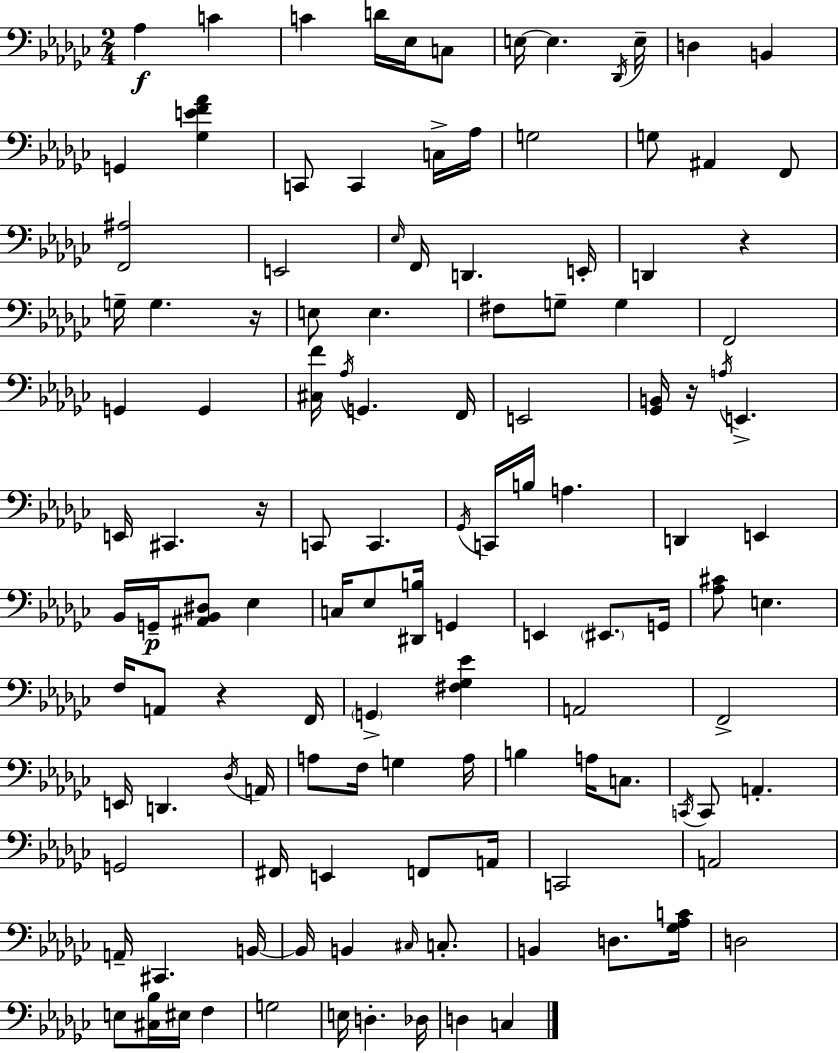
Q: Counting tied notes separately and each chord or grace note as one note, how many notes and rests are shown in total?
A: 124